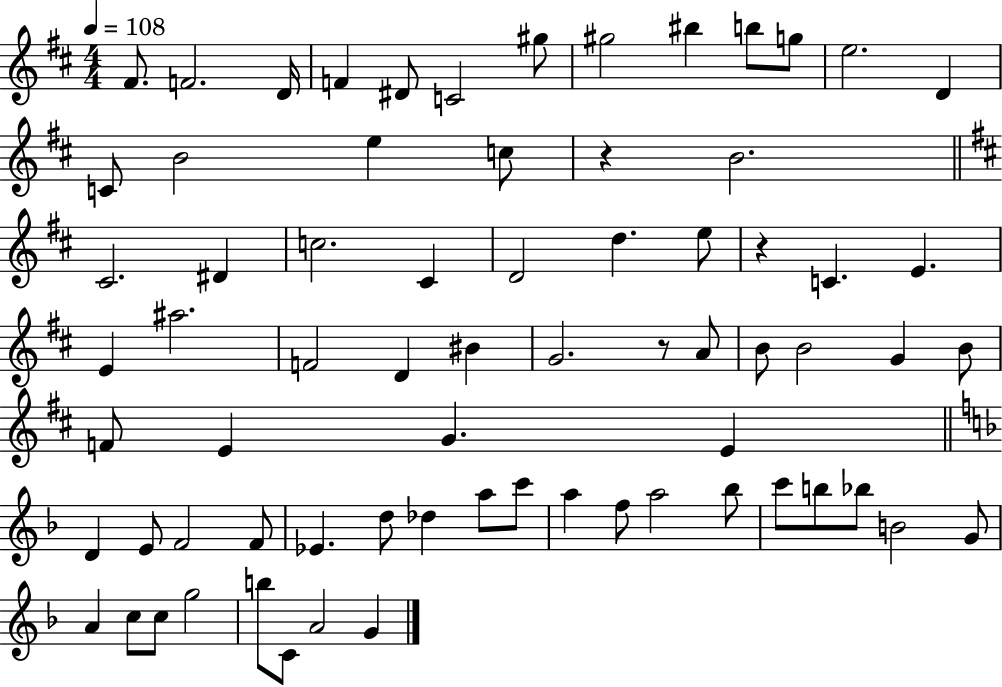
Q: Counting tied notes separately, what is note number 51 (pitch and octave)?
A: C6